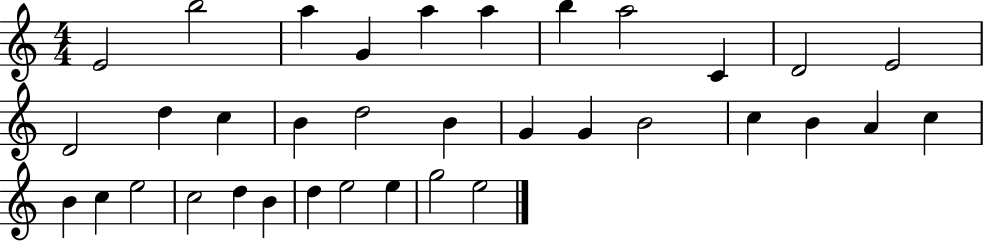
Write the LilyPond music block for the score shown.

{
  \clef treble
  \numericTimeSignature
  \time 4/4
  \key c \major
  e'2 b''2 | a''4 g'4 a''4 a''4 | b''4 a''2 c'4 | d'2 e'2 | \break d'2 d''4 c''4 | b'4 d''2 b'4 | g'4 g'4 b'2 | c''4 b'4 a'4 c''4 | \break b'4 c''4 e''2 | c''2 d''4 b'4 | d''4 e''2 e''4 | g''2 e''2 | \break \bar "|."
}